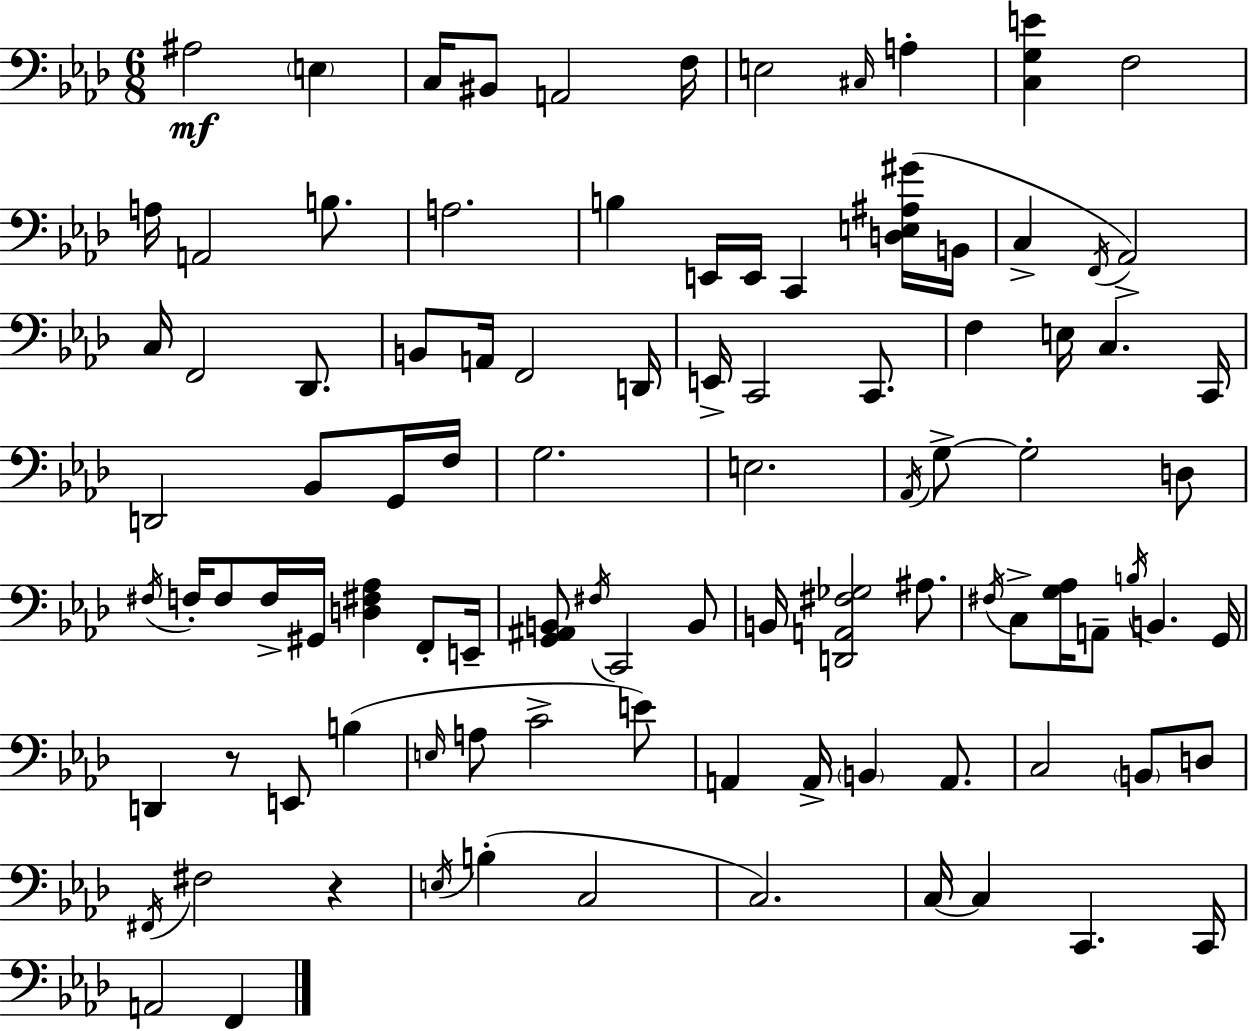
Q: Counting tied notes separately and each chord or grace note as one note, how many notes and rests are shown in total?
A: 98